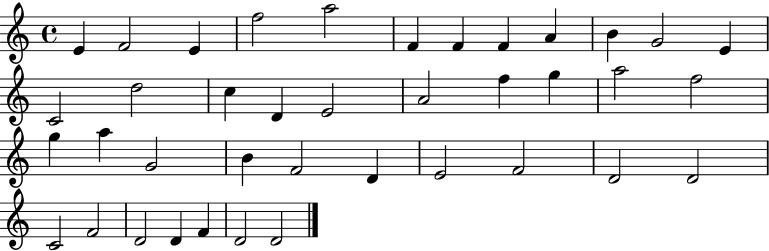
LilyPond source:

{
  \clef treble
  \time 4/4
  \defaultTimeSignature
  \key c \major
  e'4 f'2 e'4 | f''2 a''2 | f'4 f'4 f'4 a'4 | b'4 g'2 e'4 | \break c'2 d''2 | c''4 d'4 e'2 | a'2 f''4 g''4 | a''2 f''2 | \break g''4 a''4 g'2 | b'4 f'2 d'4 | e'2 f'2 | d'2 d'2 | \break c'2 f'2 | d'2 d'4 f'4 | d'2 d'2 | \bar "|."
}